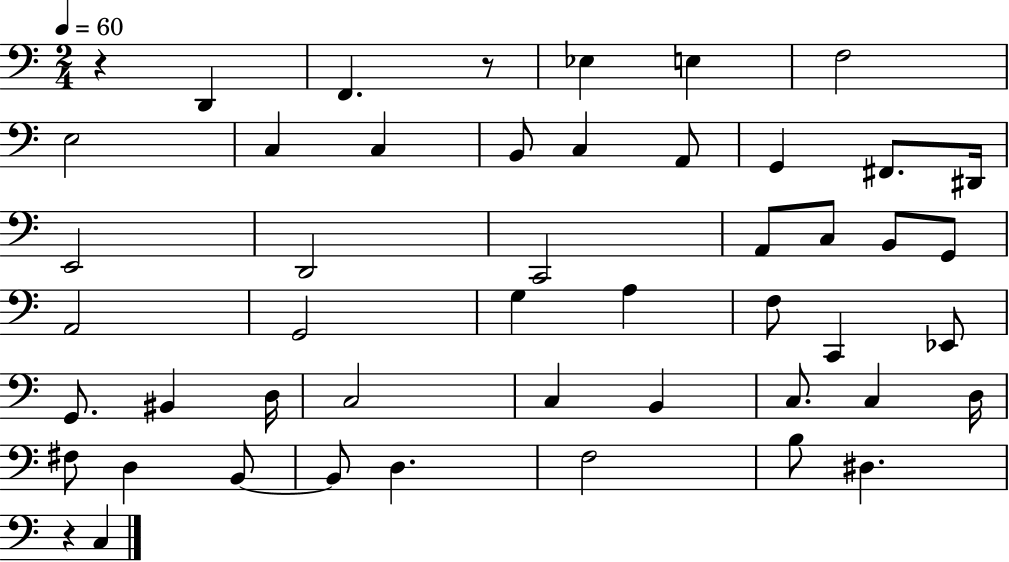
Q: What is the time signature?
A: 2/4